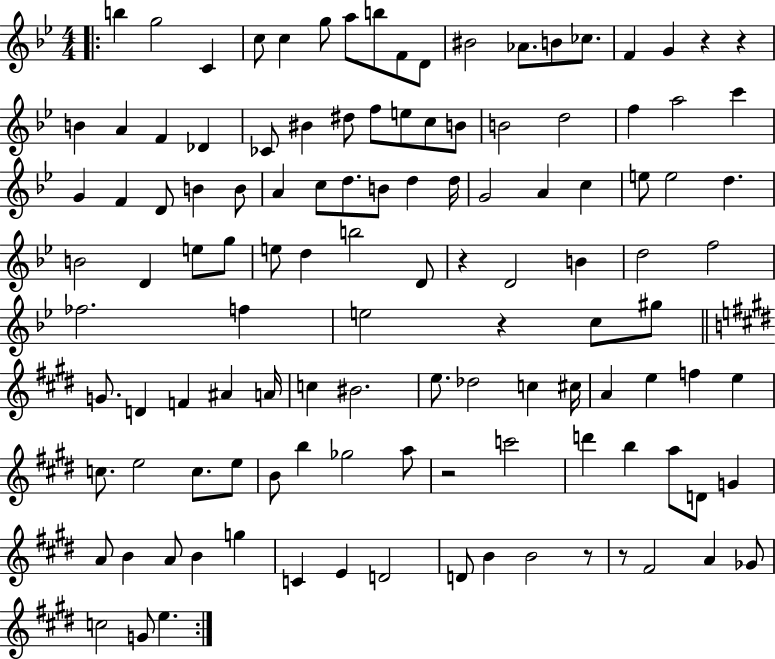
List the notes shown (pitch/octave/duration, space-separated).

B5/q G5/h C4/q C5/e C5/q G5/e A5/e B5/e F4/e D4/e B#4/h Ab4/e. B4/e Cb5/e. F4/q G4/q R/q R/q B4/q A4/q F4/q Db4/q Cb4/e B#4/q D#5/e F5/e E5/e C5/e B4/e B4/h D5/h F5/q A5/h C6/q G4/q F4/q D4/e B4/q B4/e A4/q C5/e D5/e. B4/e D5/q D5/s G4/h A4/q C5/q E5/e E5/h D5/q. B4/h D4/q E5/e G5/e E5/e D5/q B5/h D4/e R/q D4/h B4/q D5/h F5/h Fb5/h. F5/q E5/h R/q C5/e G#5/e G4/e. D4/q F4/q A#4/q A4/s C5/q B#4/h. E5/e. Db5/h C5/q C#5/s A4/q E5/q F5/q E5/q C5/e. E5/h C5/e. E5/e B4/e B5/q Gb5/h A5/e R/h C6/h D6/q B5/q A5/e D4/e G4/q A4/e B4/q A4/e B4/q G5/q C4/q E4/q D4/h D4/e B4/q B4/h R/e R/e F#4/h A4/q Gb4/e C5/h G4/e E5/q.